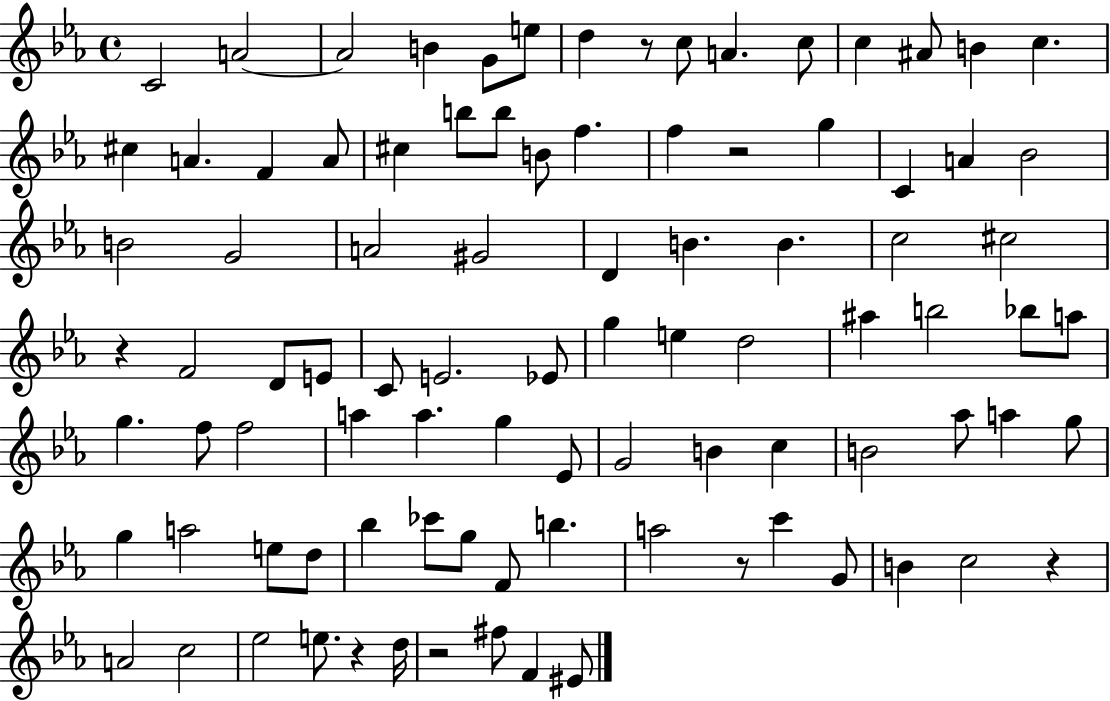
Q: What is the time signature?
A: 4/4